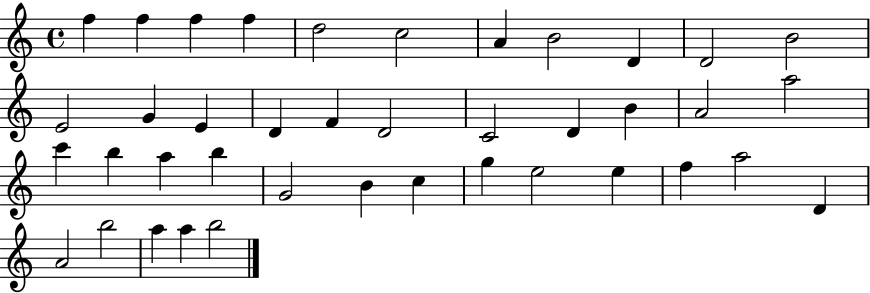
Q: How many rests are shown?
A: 0